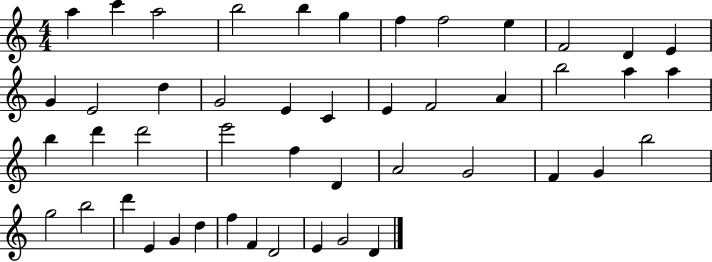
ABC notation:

X:1
T:
M:4/4
L:1/8
K:C
a2 c'2 a4 | b4 b2 g2 | f2 f4 e2 | F4 D2 E2 |
G2 E4 d2 | G4 E2 C2 | E2 F4 A2 | b4 a2 a2 |
b2 d'2 d'4 | e'4 f2 D2 | A4 G4 | F2 G2 b4 |
g4 b4 | d'2 E2 G2 d2 | f2 F2 D4 | E2 G4 D2 |]